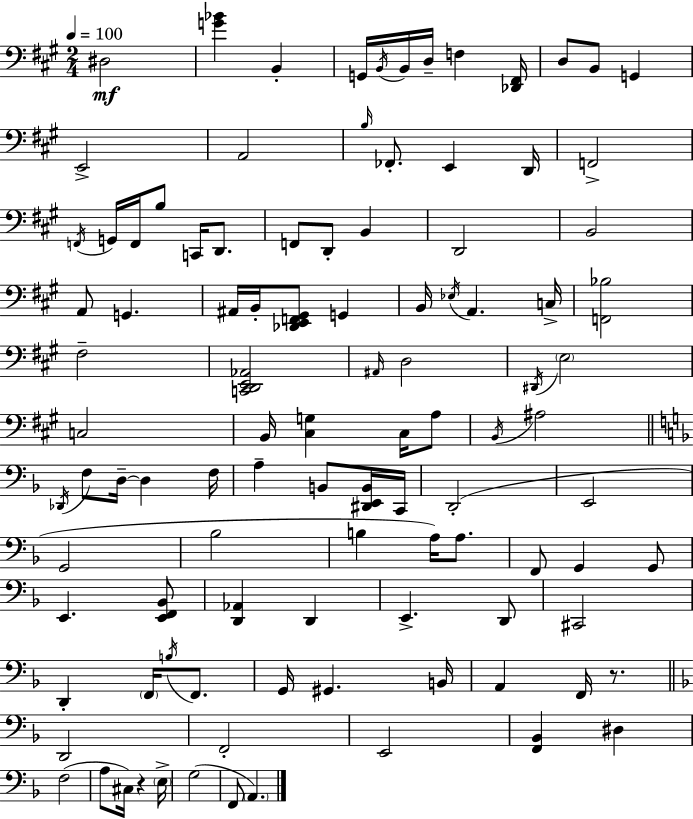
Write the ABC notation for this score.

X:1
T:
M:2/4
L:1/8
Q:1/4=100
K:A clef=bass
!mf!^D,4 | [=G_B]2 .=B,,2 | =G,,/2 {/B,,/2} B,,/2 !tenuto!D,/2 =F,2 [_D,,^F,,]/2 | D, B,, =G,,2 |
!accent!E,,4 | A,,4 | {B,/2} ._F,,3/2 E,,2 D,,/2 | !accent!=F,,4 |
{/=F,,/2} =G,,/2 =F,,/2 B, =C,,/2 D,,3/2 | =F,, .D,, B,,2 | D,,4 | B,,4 |
A,, =G,,3 | ^A,,/2 .B,,/2 [_D,,E,,=F,,G,,] =G,,2 | B,,/2 {/_E,/2} A,,3 !accent!=C,/2 | [=F,,_B,]4 |
!tenuto!F,4 | [=C,,D,,E,,_A,,]4 | {^A,,/2} D,4 | {/^D,,/2} E,4 |
=C,4 | B,,/2 [C,=G,]2 C,/2 A, | {/B,,/2} ^A,4 ||
K:F clef=bass
{/_D,,/2} F, !tenuto!=D,/2- =D,2 F,/2 | !tenuto!A,2 =B,, [^D,,E,,=B,,]/2 C,,/2 | (.D,,4 | E,,4 |
G,,4 | B,4 | =B,2 A,/2) A,3/2 | F,, G,,2 G,, |
E,,3 [E,,F,,B,,] | [D,,_A,,]2 D,,2 | !accent!E,,3 D,, | ^C,,4 |
.D,,2 F,,/2 {/=B,/2} F,,3/2 | G,,/2 ^G,,3 =B,,/2 | A,,2 F,,/2 z3/2 ||
K:Dm clef=bass
D,,4 | .F,,4 | E,,4 | [F,,B,,]2 ^D,2 |
(F,4 | A, ^C,/2) z2 !accent!E,/2 | (G,4 | F,, A,,3) |]